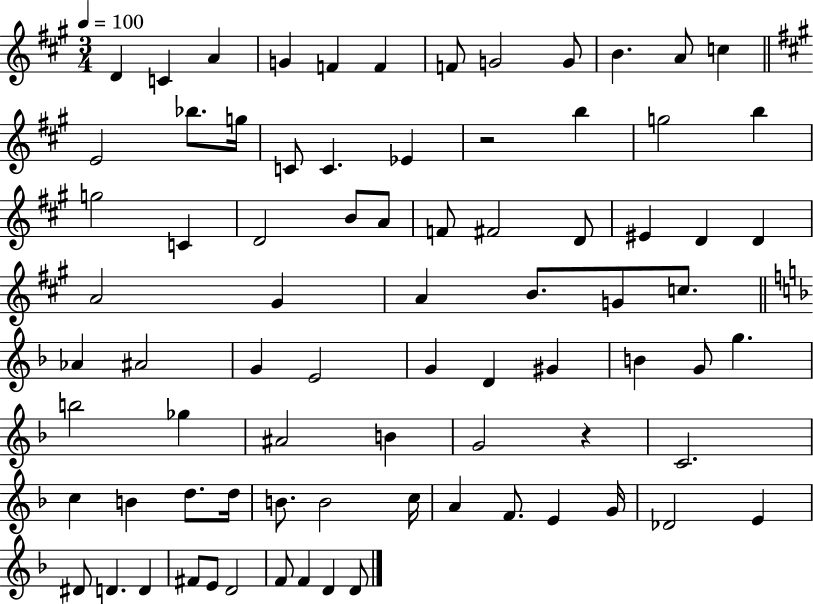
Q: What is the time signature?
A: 3/4